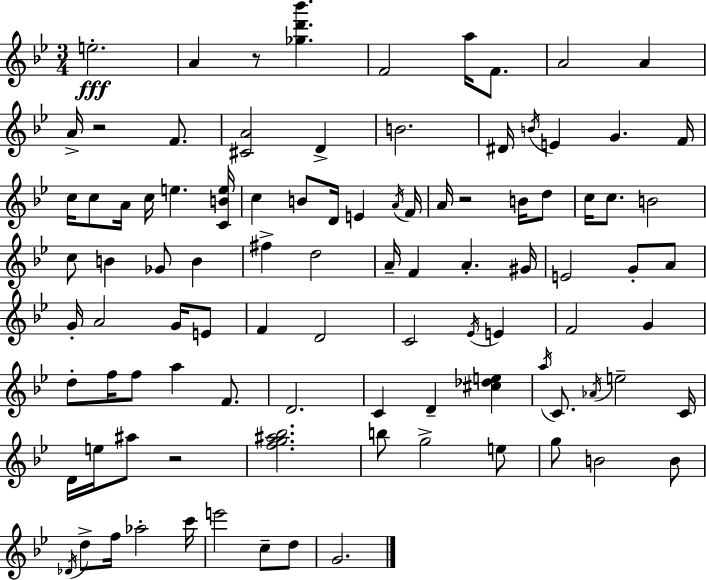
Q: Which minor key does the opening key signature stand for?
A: G minor